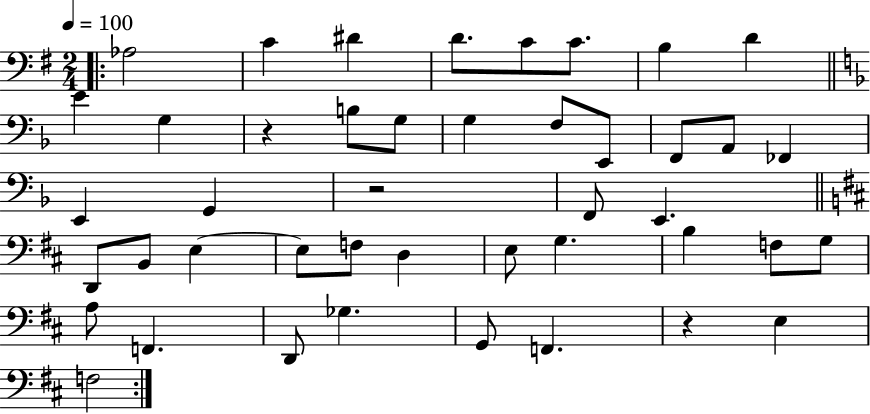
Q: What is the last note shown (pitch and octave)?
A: F3